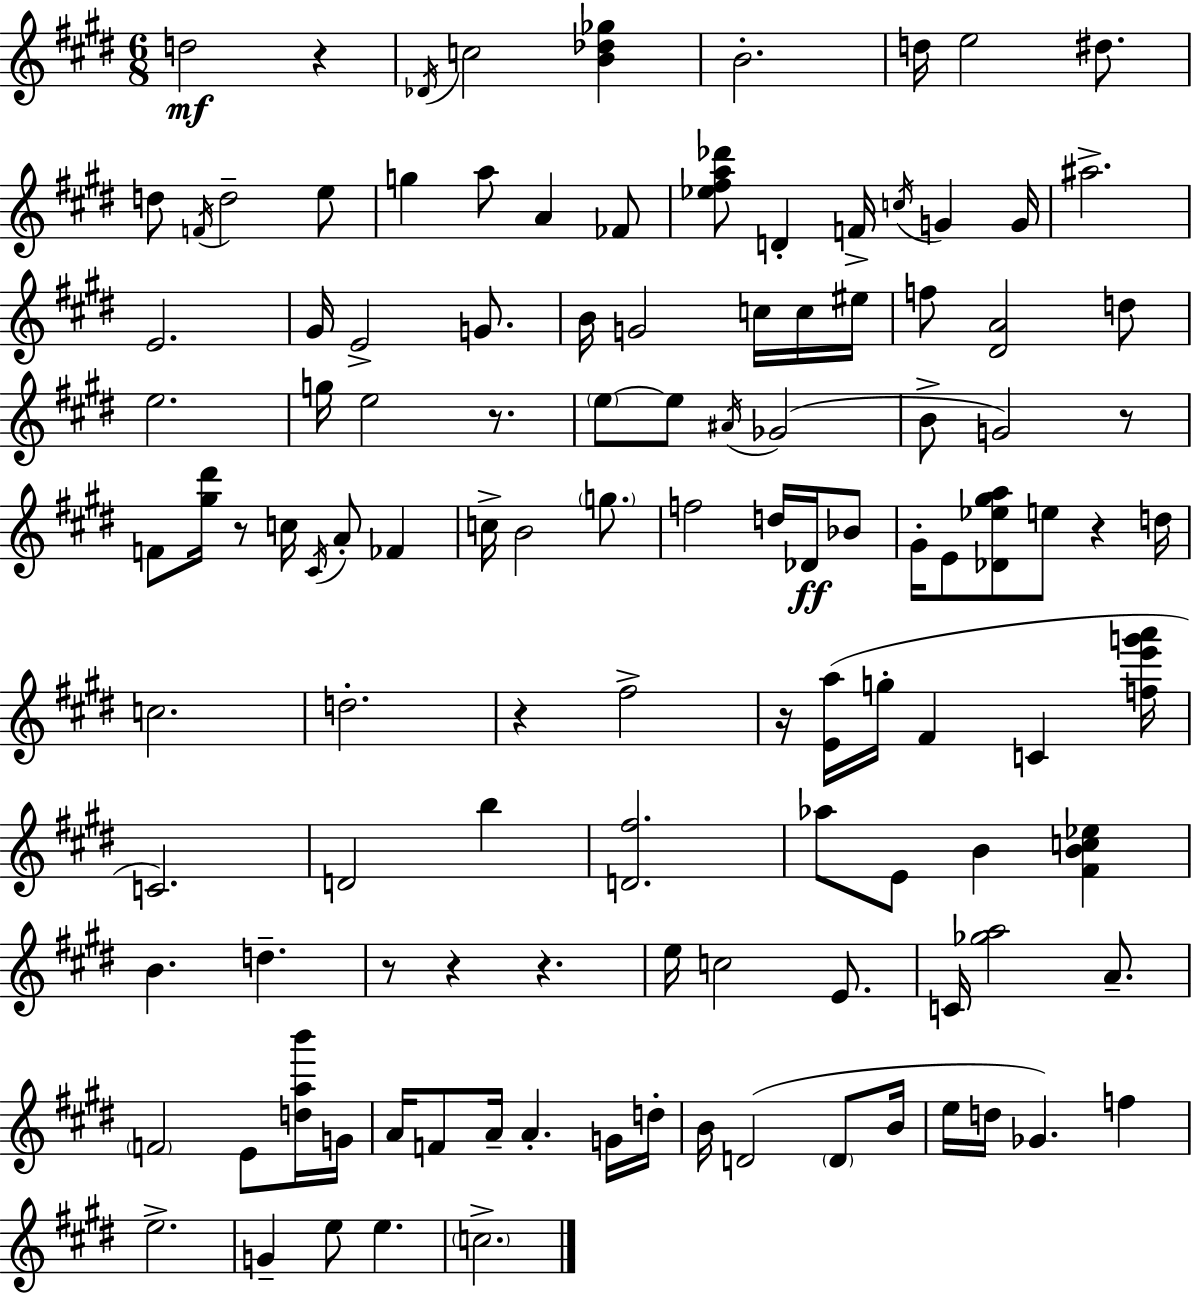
X:1
T:
M:6/8
L:1/8
K:E
!mf!=d4 z2 | {/_D/2} =c4 [B_d_g]2 | .B6 | =d/2 e4 ^d3/2 |
=d {/=F/2} !tenuto!=d4 e | =g2 a A2 _F | [_efa_d'] .=D2 !accent!=F/2 {/=c/2} =G2 =G/2 | !accent!^a6 |
E6 | G/2 !accent!E4 =G3/2 | B/2 =G4 =c/2 =c/2 ^e/2 | =f [DA]4 =d |
e6 | =g/2 e4 z3/2 | e- e {/^A/2} (_G4 | !accent!B =G4) z |
=F [gd']/2 z =c/2 {/^C/2} .A _F2 | !accent!=c/2 B4 =g3/2 | =f4 =d/2 !ff!_D/2 _B | .G/2 E [_D_ega] =e z2 =d/2 |
=c6 | .=d6 | z2 !accent!f4 | z/2 ([Ea]/2 .=g/2 F2 =C2 [=fe'=g'a']/2 |
=C6) | =D4 b2 | [=Df]6 | _a E B2 [FB=c_e]2 |
B3 !tenuto!=d3 | z z2 z3 | e/2 =c4 E3/2 | =C/2 [_ga]4 !tenuto!A3/2 |
=F4 E [=dab']/2 =G/2 | A/2 =F !tenuto!A/2 .A3 =G/2 .=d/2 | B/2 (=D4 =D B/2 | e/2 =d/2 _G3) =f2 |
!accent!e6 | !tenuto!=G2 e e3 | !accent!=c6 |]